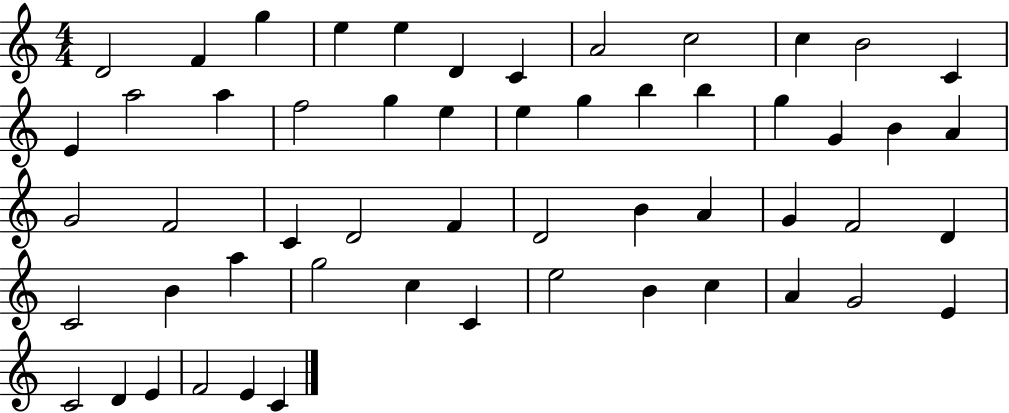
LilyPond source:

{
  \clef treble
  \numericTimeSignature
  \time 4/4
  \key c \major
  d'2 f'4 g''4 | e''4 e''4 d'4 c'4 | a'2 c''2 | c''4 b'2 c'4 | \break e'4 a''2 a''4 | f''2 g''4 e''4 | e''4 g''4 b''4 b''4 | g''4 g'4 b'4 a'4 | \break g'2 f'2 | c'4 d'2 f'4 | d'2 b'4 a'4 | g'4 f'2 d'4 | \break c'2 b'4 a''4 | g''2 c''4 c'4 | e''2 b'4 c''4 | a'4 g'2 e'4 | \break c'2 d'4 e'4 | f'2 e'4 c'4 | \bar "|."
}